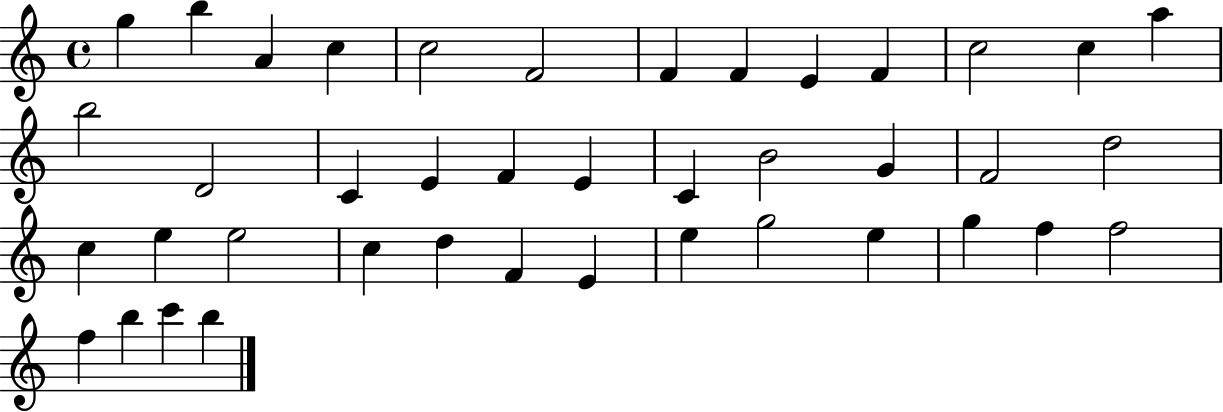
G5/q B5/q A4/q C5/q C5/h F4/h F4/q F4/q E4/q F4/q C5/h C5/q A5/q B5/h D4/h C4/q E4/q F4/q E4/q C4/q B4/h G4/q F4/h D5/h C5/q E5/q E5/h C5/q D5/q F4/q E4/q E5/q G5/h E5/q G5/q F5/q F5/h F5/q B5/q C6/q B5/q